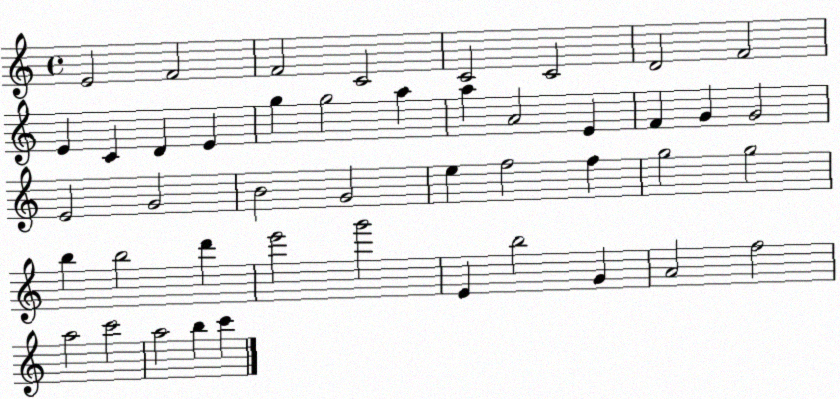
X:1
T:
M:C
L:1/8
K:C
E4 F4 | F4 C4 | C4 C4 | D4 F4 |
E2 C2 D2 E2 | g2 g4 a2 | a2 A4 E2 | F2 G2 G4 |
E4 G4 | B4 G4 | e2 f4 f2 | g4 g4 |
b2 b4 d'2 | e'4 g'4 | E2 b4 G2 | A4 f4 |
a4 c'4 | a4 b2 c'2 |]